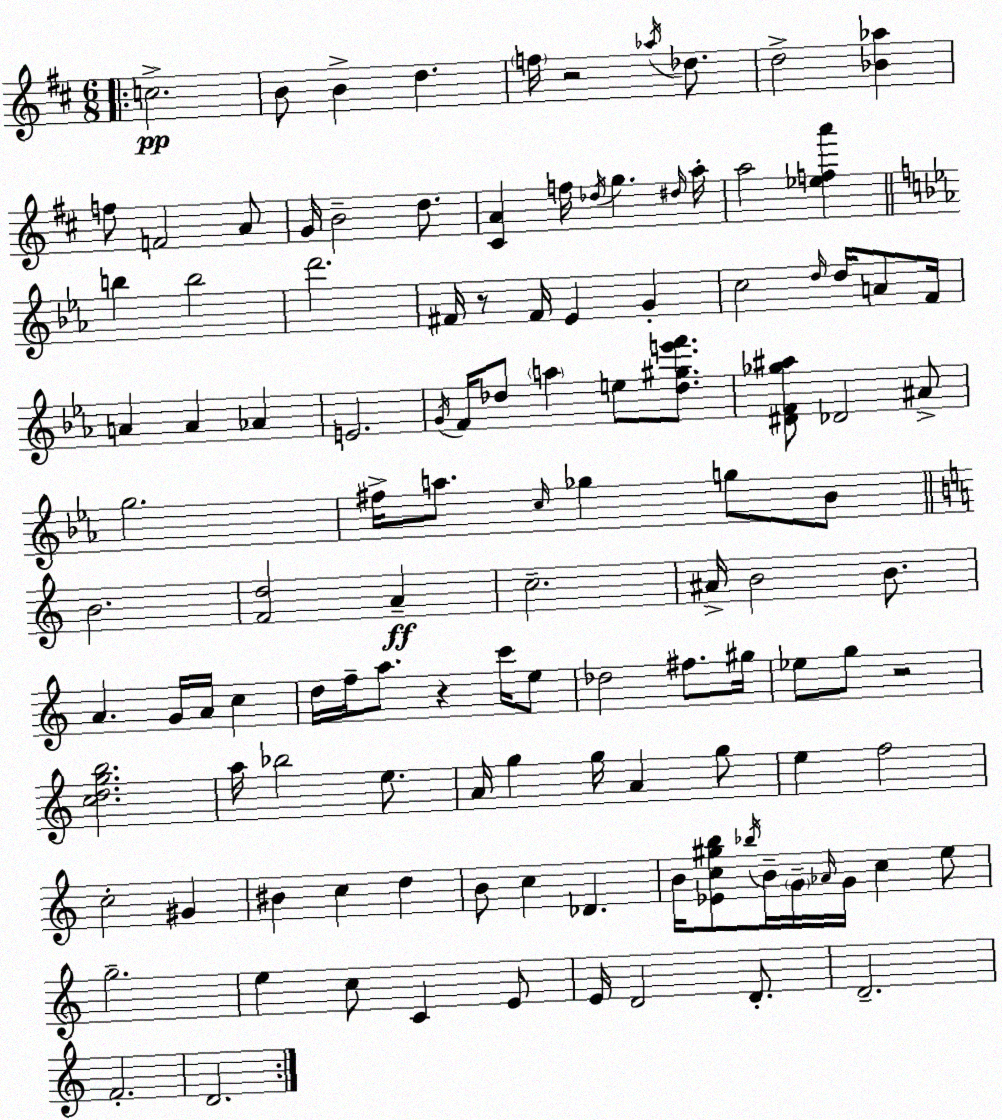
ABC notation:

X:1
T:
M:6/8
L:1/8
K:D
|: !pp!!accent!=c6 | B !accent!B2 d3 | =f/2 z4 {/_a/2} _d3/2 | !accent!d4 [_B_a]2 |
=f =F4 A | G/2 !tenuto!B4 d3/2 | [CA]2 =f/2 {/_d/2} g3 {^d/2} .a/2 | a4 [_e=fa']2 ||
K:Eb
=b2 =b4 | d'6 | ^F/2 z ^F/2 E2 .G2 | c4 {d/2} d/2 =A F/2 |
=A2 =A2 _A2 | =E6 | {/G/2} F/2 _d =a2 =e [_d^g=e'f']3/2 | [^DF_g^a] _D4 !accent!^A |
g6 | !accent!^f/2 =a3/2 {c/2} _g2 =g B ||
K:Am
B6 | [Fd]4 !ff!!tenuto!A2 | !tenuto!c6 | !accent!^A/2 B4 B3/2 |
A3 G/2 A/2 c2 | d/2 !tenuto!f/2 a3/2 z2 c'/2 e | _d4 ^f3/2 ^g/2 | _e g z4 |
[cdgb]6 | a/2 _b4 e3/2 | A/2 g2 g/2 A2 g | e2 f4 |
.c4 ^G2 | ^B2 c2 d2 | B c2 _D3 | B/2 [_Ec^gb] {/_b/2} !tenuto!=B/2 !tenuto!=G/2 {_A/2} =G/2 c2 =e |
!tenuto!g6 | e2 c C2 E | E/2 D4 .D3/2 | !tenuto!D6 |
.F6 | D6 :|